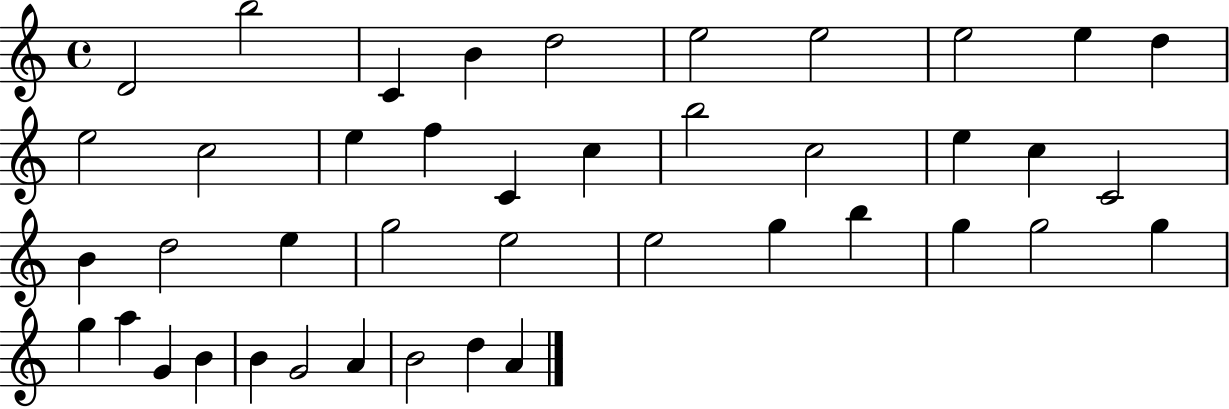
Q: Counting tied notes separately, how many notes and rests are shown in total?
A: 42